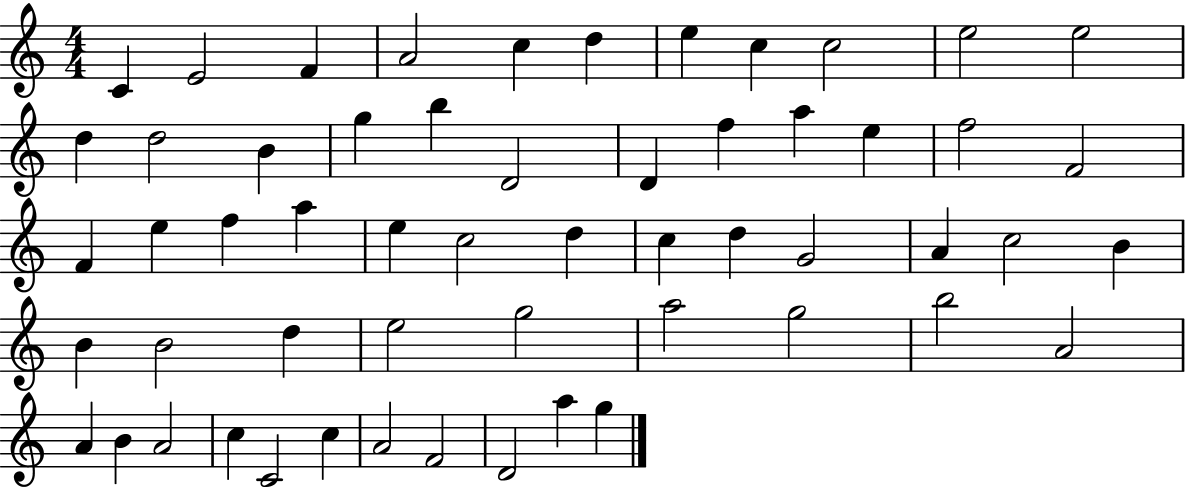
{
  \clef treble
  \numericTimeSignature
  \time 4/4
  \key c \major
  c'4 e'2 f'4 | a'2 c''4 d''4 | e''4 c''4 c''2 | e''2 e''2 | \break d''4 d''2 b'4 | g''4 b''4 d'2 | d'4 f''4 a''4 e''4 | f''2 f'2 | \break f'4 e''4 f''4 a''4 | e''4 c''2 d''4 | c''4 d''4 g'2 | a'4 c''2 b'4 | \break b'4 b'2 d''4 | e''2 g''2 | a''2 g''2 | b''2 a'2 | \break a'4 b'4 a'2 | c''4 c'2 c''4 | a'2 f'2 | d'2 a''4 g''4 | \break \bar "|."
}